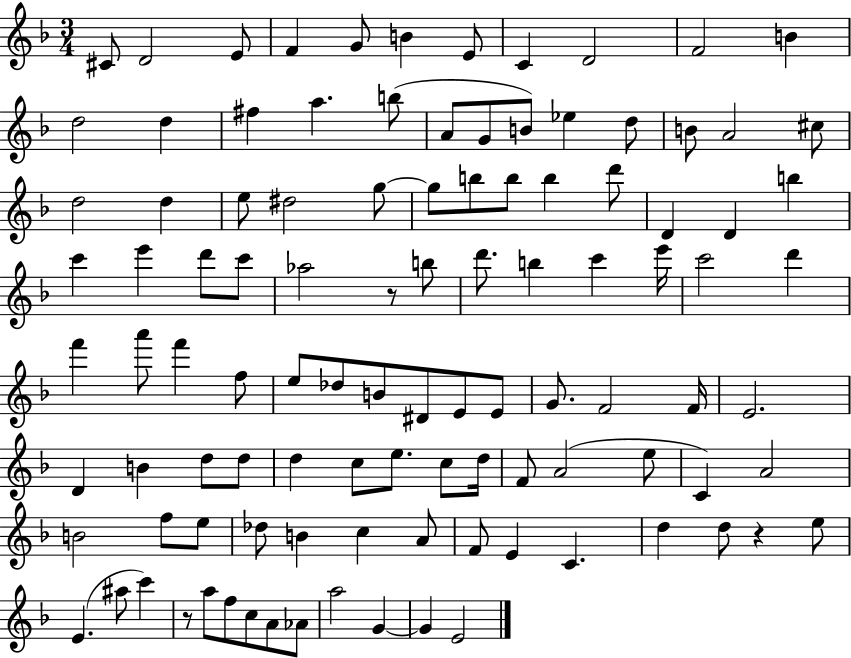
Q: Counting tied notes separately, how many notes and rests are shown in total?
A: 105